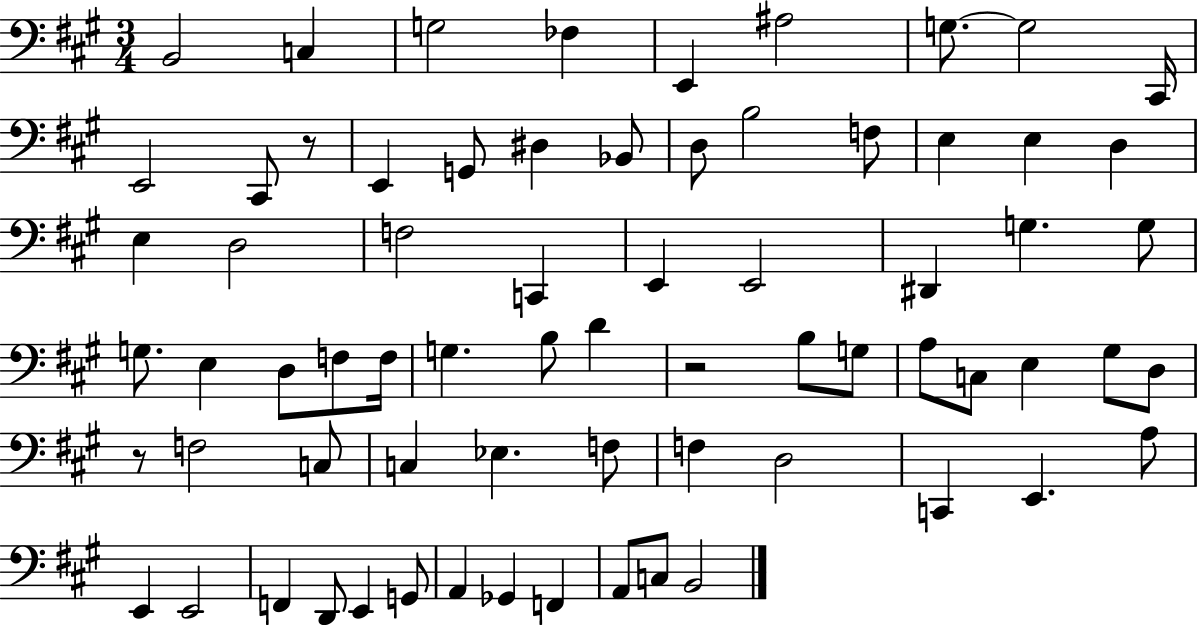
B2/h C3/q G3/h Fb3/q E2/q A#3/h G3/e. G3/h C#2/s E2/h C#2/e R/e E2/q G2/e D#3/q Bb2/e D3/e B3/h F3/e E3/q E3/q D3/q E3/q D3/h F3/h C2/q E2/q E2/h D#2/q G3/q. G3/e G3/e. E3/q D3/e F3/e F3/s G3/q. B3/e D4/q R/h B3/e G3/e A3/e C3/e E3/q G#3/e D3/e R/e F3/h C3/e C3/q Eb3/q. F3/e F3/q D3/h C2/q E2/q. A3/e E2/q E2/h F2/q D2/e E2/q G2/e A2/q Gb2/q F2/q A2/e C3/e B2/h